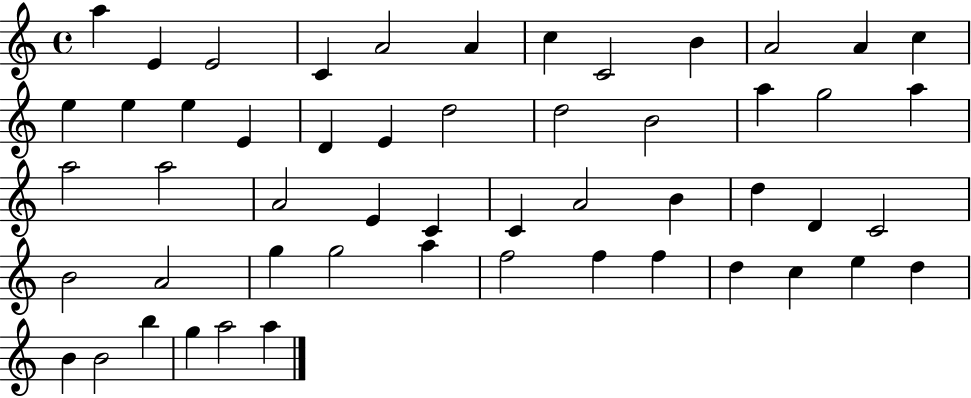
{
  \clef treble
  \time 4/4
  \defaultTimeSignature
  \key c \major
  a''4 e'4 e'2 | c'4 a'2 a'4 | c''4 c'2 b'4 | a'2 a'4 c''4 | \break e''4 e''4 e''4 e'4 | d'4 e'4 d''2 | d''2 b'2 | a''4 g''2 a''4 | \break a''2 a''2 | a'2 e'4 c'4 | c'4 a'2 b'4 | d''4 d'4 c'2 | \break b'2 a'2 | g''4 g''2 a''4 | f''2 f''4 f''4 | d''4 c''4 e''4 d''4 | \break b'4 b'2 b''4 | g''4 a''2 a''4 | \bar "|."
}